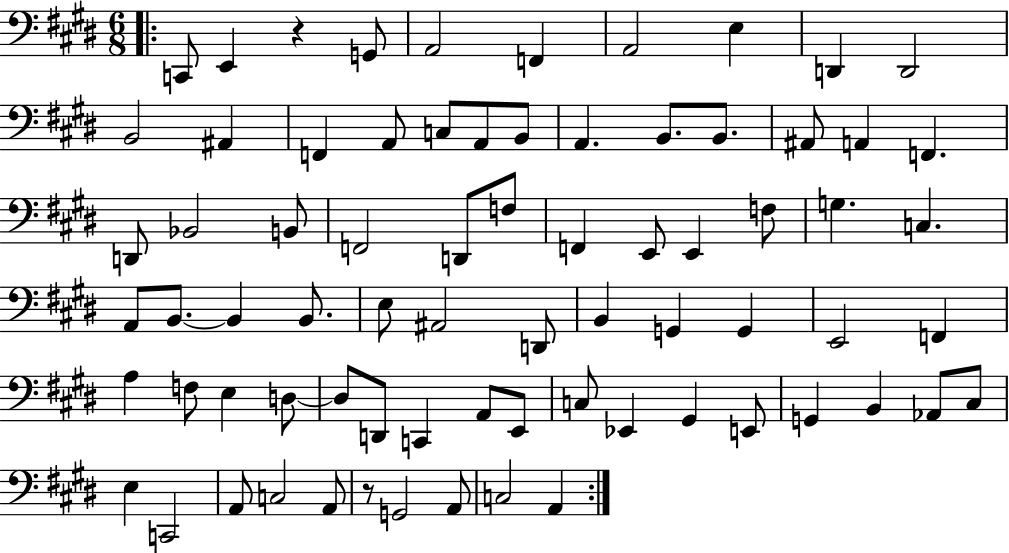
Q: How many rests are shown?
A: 2